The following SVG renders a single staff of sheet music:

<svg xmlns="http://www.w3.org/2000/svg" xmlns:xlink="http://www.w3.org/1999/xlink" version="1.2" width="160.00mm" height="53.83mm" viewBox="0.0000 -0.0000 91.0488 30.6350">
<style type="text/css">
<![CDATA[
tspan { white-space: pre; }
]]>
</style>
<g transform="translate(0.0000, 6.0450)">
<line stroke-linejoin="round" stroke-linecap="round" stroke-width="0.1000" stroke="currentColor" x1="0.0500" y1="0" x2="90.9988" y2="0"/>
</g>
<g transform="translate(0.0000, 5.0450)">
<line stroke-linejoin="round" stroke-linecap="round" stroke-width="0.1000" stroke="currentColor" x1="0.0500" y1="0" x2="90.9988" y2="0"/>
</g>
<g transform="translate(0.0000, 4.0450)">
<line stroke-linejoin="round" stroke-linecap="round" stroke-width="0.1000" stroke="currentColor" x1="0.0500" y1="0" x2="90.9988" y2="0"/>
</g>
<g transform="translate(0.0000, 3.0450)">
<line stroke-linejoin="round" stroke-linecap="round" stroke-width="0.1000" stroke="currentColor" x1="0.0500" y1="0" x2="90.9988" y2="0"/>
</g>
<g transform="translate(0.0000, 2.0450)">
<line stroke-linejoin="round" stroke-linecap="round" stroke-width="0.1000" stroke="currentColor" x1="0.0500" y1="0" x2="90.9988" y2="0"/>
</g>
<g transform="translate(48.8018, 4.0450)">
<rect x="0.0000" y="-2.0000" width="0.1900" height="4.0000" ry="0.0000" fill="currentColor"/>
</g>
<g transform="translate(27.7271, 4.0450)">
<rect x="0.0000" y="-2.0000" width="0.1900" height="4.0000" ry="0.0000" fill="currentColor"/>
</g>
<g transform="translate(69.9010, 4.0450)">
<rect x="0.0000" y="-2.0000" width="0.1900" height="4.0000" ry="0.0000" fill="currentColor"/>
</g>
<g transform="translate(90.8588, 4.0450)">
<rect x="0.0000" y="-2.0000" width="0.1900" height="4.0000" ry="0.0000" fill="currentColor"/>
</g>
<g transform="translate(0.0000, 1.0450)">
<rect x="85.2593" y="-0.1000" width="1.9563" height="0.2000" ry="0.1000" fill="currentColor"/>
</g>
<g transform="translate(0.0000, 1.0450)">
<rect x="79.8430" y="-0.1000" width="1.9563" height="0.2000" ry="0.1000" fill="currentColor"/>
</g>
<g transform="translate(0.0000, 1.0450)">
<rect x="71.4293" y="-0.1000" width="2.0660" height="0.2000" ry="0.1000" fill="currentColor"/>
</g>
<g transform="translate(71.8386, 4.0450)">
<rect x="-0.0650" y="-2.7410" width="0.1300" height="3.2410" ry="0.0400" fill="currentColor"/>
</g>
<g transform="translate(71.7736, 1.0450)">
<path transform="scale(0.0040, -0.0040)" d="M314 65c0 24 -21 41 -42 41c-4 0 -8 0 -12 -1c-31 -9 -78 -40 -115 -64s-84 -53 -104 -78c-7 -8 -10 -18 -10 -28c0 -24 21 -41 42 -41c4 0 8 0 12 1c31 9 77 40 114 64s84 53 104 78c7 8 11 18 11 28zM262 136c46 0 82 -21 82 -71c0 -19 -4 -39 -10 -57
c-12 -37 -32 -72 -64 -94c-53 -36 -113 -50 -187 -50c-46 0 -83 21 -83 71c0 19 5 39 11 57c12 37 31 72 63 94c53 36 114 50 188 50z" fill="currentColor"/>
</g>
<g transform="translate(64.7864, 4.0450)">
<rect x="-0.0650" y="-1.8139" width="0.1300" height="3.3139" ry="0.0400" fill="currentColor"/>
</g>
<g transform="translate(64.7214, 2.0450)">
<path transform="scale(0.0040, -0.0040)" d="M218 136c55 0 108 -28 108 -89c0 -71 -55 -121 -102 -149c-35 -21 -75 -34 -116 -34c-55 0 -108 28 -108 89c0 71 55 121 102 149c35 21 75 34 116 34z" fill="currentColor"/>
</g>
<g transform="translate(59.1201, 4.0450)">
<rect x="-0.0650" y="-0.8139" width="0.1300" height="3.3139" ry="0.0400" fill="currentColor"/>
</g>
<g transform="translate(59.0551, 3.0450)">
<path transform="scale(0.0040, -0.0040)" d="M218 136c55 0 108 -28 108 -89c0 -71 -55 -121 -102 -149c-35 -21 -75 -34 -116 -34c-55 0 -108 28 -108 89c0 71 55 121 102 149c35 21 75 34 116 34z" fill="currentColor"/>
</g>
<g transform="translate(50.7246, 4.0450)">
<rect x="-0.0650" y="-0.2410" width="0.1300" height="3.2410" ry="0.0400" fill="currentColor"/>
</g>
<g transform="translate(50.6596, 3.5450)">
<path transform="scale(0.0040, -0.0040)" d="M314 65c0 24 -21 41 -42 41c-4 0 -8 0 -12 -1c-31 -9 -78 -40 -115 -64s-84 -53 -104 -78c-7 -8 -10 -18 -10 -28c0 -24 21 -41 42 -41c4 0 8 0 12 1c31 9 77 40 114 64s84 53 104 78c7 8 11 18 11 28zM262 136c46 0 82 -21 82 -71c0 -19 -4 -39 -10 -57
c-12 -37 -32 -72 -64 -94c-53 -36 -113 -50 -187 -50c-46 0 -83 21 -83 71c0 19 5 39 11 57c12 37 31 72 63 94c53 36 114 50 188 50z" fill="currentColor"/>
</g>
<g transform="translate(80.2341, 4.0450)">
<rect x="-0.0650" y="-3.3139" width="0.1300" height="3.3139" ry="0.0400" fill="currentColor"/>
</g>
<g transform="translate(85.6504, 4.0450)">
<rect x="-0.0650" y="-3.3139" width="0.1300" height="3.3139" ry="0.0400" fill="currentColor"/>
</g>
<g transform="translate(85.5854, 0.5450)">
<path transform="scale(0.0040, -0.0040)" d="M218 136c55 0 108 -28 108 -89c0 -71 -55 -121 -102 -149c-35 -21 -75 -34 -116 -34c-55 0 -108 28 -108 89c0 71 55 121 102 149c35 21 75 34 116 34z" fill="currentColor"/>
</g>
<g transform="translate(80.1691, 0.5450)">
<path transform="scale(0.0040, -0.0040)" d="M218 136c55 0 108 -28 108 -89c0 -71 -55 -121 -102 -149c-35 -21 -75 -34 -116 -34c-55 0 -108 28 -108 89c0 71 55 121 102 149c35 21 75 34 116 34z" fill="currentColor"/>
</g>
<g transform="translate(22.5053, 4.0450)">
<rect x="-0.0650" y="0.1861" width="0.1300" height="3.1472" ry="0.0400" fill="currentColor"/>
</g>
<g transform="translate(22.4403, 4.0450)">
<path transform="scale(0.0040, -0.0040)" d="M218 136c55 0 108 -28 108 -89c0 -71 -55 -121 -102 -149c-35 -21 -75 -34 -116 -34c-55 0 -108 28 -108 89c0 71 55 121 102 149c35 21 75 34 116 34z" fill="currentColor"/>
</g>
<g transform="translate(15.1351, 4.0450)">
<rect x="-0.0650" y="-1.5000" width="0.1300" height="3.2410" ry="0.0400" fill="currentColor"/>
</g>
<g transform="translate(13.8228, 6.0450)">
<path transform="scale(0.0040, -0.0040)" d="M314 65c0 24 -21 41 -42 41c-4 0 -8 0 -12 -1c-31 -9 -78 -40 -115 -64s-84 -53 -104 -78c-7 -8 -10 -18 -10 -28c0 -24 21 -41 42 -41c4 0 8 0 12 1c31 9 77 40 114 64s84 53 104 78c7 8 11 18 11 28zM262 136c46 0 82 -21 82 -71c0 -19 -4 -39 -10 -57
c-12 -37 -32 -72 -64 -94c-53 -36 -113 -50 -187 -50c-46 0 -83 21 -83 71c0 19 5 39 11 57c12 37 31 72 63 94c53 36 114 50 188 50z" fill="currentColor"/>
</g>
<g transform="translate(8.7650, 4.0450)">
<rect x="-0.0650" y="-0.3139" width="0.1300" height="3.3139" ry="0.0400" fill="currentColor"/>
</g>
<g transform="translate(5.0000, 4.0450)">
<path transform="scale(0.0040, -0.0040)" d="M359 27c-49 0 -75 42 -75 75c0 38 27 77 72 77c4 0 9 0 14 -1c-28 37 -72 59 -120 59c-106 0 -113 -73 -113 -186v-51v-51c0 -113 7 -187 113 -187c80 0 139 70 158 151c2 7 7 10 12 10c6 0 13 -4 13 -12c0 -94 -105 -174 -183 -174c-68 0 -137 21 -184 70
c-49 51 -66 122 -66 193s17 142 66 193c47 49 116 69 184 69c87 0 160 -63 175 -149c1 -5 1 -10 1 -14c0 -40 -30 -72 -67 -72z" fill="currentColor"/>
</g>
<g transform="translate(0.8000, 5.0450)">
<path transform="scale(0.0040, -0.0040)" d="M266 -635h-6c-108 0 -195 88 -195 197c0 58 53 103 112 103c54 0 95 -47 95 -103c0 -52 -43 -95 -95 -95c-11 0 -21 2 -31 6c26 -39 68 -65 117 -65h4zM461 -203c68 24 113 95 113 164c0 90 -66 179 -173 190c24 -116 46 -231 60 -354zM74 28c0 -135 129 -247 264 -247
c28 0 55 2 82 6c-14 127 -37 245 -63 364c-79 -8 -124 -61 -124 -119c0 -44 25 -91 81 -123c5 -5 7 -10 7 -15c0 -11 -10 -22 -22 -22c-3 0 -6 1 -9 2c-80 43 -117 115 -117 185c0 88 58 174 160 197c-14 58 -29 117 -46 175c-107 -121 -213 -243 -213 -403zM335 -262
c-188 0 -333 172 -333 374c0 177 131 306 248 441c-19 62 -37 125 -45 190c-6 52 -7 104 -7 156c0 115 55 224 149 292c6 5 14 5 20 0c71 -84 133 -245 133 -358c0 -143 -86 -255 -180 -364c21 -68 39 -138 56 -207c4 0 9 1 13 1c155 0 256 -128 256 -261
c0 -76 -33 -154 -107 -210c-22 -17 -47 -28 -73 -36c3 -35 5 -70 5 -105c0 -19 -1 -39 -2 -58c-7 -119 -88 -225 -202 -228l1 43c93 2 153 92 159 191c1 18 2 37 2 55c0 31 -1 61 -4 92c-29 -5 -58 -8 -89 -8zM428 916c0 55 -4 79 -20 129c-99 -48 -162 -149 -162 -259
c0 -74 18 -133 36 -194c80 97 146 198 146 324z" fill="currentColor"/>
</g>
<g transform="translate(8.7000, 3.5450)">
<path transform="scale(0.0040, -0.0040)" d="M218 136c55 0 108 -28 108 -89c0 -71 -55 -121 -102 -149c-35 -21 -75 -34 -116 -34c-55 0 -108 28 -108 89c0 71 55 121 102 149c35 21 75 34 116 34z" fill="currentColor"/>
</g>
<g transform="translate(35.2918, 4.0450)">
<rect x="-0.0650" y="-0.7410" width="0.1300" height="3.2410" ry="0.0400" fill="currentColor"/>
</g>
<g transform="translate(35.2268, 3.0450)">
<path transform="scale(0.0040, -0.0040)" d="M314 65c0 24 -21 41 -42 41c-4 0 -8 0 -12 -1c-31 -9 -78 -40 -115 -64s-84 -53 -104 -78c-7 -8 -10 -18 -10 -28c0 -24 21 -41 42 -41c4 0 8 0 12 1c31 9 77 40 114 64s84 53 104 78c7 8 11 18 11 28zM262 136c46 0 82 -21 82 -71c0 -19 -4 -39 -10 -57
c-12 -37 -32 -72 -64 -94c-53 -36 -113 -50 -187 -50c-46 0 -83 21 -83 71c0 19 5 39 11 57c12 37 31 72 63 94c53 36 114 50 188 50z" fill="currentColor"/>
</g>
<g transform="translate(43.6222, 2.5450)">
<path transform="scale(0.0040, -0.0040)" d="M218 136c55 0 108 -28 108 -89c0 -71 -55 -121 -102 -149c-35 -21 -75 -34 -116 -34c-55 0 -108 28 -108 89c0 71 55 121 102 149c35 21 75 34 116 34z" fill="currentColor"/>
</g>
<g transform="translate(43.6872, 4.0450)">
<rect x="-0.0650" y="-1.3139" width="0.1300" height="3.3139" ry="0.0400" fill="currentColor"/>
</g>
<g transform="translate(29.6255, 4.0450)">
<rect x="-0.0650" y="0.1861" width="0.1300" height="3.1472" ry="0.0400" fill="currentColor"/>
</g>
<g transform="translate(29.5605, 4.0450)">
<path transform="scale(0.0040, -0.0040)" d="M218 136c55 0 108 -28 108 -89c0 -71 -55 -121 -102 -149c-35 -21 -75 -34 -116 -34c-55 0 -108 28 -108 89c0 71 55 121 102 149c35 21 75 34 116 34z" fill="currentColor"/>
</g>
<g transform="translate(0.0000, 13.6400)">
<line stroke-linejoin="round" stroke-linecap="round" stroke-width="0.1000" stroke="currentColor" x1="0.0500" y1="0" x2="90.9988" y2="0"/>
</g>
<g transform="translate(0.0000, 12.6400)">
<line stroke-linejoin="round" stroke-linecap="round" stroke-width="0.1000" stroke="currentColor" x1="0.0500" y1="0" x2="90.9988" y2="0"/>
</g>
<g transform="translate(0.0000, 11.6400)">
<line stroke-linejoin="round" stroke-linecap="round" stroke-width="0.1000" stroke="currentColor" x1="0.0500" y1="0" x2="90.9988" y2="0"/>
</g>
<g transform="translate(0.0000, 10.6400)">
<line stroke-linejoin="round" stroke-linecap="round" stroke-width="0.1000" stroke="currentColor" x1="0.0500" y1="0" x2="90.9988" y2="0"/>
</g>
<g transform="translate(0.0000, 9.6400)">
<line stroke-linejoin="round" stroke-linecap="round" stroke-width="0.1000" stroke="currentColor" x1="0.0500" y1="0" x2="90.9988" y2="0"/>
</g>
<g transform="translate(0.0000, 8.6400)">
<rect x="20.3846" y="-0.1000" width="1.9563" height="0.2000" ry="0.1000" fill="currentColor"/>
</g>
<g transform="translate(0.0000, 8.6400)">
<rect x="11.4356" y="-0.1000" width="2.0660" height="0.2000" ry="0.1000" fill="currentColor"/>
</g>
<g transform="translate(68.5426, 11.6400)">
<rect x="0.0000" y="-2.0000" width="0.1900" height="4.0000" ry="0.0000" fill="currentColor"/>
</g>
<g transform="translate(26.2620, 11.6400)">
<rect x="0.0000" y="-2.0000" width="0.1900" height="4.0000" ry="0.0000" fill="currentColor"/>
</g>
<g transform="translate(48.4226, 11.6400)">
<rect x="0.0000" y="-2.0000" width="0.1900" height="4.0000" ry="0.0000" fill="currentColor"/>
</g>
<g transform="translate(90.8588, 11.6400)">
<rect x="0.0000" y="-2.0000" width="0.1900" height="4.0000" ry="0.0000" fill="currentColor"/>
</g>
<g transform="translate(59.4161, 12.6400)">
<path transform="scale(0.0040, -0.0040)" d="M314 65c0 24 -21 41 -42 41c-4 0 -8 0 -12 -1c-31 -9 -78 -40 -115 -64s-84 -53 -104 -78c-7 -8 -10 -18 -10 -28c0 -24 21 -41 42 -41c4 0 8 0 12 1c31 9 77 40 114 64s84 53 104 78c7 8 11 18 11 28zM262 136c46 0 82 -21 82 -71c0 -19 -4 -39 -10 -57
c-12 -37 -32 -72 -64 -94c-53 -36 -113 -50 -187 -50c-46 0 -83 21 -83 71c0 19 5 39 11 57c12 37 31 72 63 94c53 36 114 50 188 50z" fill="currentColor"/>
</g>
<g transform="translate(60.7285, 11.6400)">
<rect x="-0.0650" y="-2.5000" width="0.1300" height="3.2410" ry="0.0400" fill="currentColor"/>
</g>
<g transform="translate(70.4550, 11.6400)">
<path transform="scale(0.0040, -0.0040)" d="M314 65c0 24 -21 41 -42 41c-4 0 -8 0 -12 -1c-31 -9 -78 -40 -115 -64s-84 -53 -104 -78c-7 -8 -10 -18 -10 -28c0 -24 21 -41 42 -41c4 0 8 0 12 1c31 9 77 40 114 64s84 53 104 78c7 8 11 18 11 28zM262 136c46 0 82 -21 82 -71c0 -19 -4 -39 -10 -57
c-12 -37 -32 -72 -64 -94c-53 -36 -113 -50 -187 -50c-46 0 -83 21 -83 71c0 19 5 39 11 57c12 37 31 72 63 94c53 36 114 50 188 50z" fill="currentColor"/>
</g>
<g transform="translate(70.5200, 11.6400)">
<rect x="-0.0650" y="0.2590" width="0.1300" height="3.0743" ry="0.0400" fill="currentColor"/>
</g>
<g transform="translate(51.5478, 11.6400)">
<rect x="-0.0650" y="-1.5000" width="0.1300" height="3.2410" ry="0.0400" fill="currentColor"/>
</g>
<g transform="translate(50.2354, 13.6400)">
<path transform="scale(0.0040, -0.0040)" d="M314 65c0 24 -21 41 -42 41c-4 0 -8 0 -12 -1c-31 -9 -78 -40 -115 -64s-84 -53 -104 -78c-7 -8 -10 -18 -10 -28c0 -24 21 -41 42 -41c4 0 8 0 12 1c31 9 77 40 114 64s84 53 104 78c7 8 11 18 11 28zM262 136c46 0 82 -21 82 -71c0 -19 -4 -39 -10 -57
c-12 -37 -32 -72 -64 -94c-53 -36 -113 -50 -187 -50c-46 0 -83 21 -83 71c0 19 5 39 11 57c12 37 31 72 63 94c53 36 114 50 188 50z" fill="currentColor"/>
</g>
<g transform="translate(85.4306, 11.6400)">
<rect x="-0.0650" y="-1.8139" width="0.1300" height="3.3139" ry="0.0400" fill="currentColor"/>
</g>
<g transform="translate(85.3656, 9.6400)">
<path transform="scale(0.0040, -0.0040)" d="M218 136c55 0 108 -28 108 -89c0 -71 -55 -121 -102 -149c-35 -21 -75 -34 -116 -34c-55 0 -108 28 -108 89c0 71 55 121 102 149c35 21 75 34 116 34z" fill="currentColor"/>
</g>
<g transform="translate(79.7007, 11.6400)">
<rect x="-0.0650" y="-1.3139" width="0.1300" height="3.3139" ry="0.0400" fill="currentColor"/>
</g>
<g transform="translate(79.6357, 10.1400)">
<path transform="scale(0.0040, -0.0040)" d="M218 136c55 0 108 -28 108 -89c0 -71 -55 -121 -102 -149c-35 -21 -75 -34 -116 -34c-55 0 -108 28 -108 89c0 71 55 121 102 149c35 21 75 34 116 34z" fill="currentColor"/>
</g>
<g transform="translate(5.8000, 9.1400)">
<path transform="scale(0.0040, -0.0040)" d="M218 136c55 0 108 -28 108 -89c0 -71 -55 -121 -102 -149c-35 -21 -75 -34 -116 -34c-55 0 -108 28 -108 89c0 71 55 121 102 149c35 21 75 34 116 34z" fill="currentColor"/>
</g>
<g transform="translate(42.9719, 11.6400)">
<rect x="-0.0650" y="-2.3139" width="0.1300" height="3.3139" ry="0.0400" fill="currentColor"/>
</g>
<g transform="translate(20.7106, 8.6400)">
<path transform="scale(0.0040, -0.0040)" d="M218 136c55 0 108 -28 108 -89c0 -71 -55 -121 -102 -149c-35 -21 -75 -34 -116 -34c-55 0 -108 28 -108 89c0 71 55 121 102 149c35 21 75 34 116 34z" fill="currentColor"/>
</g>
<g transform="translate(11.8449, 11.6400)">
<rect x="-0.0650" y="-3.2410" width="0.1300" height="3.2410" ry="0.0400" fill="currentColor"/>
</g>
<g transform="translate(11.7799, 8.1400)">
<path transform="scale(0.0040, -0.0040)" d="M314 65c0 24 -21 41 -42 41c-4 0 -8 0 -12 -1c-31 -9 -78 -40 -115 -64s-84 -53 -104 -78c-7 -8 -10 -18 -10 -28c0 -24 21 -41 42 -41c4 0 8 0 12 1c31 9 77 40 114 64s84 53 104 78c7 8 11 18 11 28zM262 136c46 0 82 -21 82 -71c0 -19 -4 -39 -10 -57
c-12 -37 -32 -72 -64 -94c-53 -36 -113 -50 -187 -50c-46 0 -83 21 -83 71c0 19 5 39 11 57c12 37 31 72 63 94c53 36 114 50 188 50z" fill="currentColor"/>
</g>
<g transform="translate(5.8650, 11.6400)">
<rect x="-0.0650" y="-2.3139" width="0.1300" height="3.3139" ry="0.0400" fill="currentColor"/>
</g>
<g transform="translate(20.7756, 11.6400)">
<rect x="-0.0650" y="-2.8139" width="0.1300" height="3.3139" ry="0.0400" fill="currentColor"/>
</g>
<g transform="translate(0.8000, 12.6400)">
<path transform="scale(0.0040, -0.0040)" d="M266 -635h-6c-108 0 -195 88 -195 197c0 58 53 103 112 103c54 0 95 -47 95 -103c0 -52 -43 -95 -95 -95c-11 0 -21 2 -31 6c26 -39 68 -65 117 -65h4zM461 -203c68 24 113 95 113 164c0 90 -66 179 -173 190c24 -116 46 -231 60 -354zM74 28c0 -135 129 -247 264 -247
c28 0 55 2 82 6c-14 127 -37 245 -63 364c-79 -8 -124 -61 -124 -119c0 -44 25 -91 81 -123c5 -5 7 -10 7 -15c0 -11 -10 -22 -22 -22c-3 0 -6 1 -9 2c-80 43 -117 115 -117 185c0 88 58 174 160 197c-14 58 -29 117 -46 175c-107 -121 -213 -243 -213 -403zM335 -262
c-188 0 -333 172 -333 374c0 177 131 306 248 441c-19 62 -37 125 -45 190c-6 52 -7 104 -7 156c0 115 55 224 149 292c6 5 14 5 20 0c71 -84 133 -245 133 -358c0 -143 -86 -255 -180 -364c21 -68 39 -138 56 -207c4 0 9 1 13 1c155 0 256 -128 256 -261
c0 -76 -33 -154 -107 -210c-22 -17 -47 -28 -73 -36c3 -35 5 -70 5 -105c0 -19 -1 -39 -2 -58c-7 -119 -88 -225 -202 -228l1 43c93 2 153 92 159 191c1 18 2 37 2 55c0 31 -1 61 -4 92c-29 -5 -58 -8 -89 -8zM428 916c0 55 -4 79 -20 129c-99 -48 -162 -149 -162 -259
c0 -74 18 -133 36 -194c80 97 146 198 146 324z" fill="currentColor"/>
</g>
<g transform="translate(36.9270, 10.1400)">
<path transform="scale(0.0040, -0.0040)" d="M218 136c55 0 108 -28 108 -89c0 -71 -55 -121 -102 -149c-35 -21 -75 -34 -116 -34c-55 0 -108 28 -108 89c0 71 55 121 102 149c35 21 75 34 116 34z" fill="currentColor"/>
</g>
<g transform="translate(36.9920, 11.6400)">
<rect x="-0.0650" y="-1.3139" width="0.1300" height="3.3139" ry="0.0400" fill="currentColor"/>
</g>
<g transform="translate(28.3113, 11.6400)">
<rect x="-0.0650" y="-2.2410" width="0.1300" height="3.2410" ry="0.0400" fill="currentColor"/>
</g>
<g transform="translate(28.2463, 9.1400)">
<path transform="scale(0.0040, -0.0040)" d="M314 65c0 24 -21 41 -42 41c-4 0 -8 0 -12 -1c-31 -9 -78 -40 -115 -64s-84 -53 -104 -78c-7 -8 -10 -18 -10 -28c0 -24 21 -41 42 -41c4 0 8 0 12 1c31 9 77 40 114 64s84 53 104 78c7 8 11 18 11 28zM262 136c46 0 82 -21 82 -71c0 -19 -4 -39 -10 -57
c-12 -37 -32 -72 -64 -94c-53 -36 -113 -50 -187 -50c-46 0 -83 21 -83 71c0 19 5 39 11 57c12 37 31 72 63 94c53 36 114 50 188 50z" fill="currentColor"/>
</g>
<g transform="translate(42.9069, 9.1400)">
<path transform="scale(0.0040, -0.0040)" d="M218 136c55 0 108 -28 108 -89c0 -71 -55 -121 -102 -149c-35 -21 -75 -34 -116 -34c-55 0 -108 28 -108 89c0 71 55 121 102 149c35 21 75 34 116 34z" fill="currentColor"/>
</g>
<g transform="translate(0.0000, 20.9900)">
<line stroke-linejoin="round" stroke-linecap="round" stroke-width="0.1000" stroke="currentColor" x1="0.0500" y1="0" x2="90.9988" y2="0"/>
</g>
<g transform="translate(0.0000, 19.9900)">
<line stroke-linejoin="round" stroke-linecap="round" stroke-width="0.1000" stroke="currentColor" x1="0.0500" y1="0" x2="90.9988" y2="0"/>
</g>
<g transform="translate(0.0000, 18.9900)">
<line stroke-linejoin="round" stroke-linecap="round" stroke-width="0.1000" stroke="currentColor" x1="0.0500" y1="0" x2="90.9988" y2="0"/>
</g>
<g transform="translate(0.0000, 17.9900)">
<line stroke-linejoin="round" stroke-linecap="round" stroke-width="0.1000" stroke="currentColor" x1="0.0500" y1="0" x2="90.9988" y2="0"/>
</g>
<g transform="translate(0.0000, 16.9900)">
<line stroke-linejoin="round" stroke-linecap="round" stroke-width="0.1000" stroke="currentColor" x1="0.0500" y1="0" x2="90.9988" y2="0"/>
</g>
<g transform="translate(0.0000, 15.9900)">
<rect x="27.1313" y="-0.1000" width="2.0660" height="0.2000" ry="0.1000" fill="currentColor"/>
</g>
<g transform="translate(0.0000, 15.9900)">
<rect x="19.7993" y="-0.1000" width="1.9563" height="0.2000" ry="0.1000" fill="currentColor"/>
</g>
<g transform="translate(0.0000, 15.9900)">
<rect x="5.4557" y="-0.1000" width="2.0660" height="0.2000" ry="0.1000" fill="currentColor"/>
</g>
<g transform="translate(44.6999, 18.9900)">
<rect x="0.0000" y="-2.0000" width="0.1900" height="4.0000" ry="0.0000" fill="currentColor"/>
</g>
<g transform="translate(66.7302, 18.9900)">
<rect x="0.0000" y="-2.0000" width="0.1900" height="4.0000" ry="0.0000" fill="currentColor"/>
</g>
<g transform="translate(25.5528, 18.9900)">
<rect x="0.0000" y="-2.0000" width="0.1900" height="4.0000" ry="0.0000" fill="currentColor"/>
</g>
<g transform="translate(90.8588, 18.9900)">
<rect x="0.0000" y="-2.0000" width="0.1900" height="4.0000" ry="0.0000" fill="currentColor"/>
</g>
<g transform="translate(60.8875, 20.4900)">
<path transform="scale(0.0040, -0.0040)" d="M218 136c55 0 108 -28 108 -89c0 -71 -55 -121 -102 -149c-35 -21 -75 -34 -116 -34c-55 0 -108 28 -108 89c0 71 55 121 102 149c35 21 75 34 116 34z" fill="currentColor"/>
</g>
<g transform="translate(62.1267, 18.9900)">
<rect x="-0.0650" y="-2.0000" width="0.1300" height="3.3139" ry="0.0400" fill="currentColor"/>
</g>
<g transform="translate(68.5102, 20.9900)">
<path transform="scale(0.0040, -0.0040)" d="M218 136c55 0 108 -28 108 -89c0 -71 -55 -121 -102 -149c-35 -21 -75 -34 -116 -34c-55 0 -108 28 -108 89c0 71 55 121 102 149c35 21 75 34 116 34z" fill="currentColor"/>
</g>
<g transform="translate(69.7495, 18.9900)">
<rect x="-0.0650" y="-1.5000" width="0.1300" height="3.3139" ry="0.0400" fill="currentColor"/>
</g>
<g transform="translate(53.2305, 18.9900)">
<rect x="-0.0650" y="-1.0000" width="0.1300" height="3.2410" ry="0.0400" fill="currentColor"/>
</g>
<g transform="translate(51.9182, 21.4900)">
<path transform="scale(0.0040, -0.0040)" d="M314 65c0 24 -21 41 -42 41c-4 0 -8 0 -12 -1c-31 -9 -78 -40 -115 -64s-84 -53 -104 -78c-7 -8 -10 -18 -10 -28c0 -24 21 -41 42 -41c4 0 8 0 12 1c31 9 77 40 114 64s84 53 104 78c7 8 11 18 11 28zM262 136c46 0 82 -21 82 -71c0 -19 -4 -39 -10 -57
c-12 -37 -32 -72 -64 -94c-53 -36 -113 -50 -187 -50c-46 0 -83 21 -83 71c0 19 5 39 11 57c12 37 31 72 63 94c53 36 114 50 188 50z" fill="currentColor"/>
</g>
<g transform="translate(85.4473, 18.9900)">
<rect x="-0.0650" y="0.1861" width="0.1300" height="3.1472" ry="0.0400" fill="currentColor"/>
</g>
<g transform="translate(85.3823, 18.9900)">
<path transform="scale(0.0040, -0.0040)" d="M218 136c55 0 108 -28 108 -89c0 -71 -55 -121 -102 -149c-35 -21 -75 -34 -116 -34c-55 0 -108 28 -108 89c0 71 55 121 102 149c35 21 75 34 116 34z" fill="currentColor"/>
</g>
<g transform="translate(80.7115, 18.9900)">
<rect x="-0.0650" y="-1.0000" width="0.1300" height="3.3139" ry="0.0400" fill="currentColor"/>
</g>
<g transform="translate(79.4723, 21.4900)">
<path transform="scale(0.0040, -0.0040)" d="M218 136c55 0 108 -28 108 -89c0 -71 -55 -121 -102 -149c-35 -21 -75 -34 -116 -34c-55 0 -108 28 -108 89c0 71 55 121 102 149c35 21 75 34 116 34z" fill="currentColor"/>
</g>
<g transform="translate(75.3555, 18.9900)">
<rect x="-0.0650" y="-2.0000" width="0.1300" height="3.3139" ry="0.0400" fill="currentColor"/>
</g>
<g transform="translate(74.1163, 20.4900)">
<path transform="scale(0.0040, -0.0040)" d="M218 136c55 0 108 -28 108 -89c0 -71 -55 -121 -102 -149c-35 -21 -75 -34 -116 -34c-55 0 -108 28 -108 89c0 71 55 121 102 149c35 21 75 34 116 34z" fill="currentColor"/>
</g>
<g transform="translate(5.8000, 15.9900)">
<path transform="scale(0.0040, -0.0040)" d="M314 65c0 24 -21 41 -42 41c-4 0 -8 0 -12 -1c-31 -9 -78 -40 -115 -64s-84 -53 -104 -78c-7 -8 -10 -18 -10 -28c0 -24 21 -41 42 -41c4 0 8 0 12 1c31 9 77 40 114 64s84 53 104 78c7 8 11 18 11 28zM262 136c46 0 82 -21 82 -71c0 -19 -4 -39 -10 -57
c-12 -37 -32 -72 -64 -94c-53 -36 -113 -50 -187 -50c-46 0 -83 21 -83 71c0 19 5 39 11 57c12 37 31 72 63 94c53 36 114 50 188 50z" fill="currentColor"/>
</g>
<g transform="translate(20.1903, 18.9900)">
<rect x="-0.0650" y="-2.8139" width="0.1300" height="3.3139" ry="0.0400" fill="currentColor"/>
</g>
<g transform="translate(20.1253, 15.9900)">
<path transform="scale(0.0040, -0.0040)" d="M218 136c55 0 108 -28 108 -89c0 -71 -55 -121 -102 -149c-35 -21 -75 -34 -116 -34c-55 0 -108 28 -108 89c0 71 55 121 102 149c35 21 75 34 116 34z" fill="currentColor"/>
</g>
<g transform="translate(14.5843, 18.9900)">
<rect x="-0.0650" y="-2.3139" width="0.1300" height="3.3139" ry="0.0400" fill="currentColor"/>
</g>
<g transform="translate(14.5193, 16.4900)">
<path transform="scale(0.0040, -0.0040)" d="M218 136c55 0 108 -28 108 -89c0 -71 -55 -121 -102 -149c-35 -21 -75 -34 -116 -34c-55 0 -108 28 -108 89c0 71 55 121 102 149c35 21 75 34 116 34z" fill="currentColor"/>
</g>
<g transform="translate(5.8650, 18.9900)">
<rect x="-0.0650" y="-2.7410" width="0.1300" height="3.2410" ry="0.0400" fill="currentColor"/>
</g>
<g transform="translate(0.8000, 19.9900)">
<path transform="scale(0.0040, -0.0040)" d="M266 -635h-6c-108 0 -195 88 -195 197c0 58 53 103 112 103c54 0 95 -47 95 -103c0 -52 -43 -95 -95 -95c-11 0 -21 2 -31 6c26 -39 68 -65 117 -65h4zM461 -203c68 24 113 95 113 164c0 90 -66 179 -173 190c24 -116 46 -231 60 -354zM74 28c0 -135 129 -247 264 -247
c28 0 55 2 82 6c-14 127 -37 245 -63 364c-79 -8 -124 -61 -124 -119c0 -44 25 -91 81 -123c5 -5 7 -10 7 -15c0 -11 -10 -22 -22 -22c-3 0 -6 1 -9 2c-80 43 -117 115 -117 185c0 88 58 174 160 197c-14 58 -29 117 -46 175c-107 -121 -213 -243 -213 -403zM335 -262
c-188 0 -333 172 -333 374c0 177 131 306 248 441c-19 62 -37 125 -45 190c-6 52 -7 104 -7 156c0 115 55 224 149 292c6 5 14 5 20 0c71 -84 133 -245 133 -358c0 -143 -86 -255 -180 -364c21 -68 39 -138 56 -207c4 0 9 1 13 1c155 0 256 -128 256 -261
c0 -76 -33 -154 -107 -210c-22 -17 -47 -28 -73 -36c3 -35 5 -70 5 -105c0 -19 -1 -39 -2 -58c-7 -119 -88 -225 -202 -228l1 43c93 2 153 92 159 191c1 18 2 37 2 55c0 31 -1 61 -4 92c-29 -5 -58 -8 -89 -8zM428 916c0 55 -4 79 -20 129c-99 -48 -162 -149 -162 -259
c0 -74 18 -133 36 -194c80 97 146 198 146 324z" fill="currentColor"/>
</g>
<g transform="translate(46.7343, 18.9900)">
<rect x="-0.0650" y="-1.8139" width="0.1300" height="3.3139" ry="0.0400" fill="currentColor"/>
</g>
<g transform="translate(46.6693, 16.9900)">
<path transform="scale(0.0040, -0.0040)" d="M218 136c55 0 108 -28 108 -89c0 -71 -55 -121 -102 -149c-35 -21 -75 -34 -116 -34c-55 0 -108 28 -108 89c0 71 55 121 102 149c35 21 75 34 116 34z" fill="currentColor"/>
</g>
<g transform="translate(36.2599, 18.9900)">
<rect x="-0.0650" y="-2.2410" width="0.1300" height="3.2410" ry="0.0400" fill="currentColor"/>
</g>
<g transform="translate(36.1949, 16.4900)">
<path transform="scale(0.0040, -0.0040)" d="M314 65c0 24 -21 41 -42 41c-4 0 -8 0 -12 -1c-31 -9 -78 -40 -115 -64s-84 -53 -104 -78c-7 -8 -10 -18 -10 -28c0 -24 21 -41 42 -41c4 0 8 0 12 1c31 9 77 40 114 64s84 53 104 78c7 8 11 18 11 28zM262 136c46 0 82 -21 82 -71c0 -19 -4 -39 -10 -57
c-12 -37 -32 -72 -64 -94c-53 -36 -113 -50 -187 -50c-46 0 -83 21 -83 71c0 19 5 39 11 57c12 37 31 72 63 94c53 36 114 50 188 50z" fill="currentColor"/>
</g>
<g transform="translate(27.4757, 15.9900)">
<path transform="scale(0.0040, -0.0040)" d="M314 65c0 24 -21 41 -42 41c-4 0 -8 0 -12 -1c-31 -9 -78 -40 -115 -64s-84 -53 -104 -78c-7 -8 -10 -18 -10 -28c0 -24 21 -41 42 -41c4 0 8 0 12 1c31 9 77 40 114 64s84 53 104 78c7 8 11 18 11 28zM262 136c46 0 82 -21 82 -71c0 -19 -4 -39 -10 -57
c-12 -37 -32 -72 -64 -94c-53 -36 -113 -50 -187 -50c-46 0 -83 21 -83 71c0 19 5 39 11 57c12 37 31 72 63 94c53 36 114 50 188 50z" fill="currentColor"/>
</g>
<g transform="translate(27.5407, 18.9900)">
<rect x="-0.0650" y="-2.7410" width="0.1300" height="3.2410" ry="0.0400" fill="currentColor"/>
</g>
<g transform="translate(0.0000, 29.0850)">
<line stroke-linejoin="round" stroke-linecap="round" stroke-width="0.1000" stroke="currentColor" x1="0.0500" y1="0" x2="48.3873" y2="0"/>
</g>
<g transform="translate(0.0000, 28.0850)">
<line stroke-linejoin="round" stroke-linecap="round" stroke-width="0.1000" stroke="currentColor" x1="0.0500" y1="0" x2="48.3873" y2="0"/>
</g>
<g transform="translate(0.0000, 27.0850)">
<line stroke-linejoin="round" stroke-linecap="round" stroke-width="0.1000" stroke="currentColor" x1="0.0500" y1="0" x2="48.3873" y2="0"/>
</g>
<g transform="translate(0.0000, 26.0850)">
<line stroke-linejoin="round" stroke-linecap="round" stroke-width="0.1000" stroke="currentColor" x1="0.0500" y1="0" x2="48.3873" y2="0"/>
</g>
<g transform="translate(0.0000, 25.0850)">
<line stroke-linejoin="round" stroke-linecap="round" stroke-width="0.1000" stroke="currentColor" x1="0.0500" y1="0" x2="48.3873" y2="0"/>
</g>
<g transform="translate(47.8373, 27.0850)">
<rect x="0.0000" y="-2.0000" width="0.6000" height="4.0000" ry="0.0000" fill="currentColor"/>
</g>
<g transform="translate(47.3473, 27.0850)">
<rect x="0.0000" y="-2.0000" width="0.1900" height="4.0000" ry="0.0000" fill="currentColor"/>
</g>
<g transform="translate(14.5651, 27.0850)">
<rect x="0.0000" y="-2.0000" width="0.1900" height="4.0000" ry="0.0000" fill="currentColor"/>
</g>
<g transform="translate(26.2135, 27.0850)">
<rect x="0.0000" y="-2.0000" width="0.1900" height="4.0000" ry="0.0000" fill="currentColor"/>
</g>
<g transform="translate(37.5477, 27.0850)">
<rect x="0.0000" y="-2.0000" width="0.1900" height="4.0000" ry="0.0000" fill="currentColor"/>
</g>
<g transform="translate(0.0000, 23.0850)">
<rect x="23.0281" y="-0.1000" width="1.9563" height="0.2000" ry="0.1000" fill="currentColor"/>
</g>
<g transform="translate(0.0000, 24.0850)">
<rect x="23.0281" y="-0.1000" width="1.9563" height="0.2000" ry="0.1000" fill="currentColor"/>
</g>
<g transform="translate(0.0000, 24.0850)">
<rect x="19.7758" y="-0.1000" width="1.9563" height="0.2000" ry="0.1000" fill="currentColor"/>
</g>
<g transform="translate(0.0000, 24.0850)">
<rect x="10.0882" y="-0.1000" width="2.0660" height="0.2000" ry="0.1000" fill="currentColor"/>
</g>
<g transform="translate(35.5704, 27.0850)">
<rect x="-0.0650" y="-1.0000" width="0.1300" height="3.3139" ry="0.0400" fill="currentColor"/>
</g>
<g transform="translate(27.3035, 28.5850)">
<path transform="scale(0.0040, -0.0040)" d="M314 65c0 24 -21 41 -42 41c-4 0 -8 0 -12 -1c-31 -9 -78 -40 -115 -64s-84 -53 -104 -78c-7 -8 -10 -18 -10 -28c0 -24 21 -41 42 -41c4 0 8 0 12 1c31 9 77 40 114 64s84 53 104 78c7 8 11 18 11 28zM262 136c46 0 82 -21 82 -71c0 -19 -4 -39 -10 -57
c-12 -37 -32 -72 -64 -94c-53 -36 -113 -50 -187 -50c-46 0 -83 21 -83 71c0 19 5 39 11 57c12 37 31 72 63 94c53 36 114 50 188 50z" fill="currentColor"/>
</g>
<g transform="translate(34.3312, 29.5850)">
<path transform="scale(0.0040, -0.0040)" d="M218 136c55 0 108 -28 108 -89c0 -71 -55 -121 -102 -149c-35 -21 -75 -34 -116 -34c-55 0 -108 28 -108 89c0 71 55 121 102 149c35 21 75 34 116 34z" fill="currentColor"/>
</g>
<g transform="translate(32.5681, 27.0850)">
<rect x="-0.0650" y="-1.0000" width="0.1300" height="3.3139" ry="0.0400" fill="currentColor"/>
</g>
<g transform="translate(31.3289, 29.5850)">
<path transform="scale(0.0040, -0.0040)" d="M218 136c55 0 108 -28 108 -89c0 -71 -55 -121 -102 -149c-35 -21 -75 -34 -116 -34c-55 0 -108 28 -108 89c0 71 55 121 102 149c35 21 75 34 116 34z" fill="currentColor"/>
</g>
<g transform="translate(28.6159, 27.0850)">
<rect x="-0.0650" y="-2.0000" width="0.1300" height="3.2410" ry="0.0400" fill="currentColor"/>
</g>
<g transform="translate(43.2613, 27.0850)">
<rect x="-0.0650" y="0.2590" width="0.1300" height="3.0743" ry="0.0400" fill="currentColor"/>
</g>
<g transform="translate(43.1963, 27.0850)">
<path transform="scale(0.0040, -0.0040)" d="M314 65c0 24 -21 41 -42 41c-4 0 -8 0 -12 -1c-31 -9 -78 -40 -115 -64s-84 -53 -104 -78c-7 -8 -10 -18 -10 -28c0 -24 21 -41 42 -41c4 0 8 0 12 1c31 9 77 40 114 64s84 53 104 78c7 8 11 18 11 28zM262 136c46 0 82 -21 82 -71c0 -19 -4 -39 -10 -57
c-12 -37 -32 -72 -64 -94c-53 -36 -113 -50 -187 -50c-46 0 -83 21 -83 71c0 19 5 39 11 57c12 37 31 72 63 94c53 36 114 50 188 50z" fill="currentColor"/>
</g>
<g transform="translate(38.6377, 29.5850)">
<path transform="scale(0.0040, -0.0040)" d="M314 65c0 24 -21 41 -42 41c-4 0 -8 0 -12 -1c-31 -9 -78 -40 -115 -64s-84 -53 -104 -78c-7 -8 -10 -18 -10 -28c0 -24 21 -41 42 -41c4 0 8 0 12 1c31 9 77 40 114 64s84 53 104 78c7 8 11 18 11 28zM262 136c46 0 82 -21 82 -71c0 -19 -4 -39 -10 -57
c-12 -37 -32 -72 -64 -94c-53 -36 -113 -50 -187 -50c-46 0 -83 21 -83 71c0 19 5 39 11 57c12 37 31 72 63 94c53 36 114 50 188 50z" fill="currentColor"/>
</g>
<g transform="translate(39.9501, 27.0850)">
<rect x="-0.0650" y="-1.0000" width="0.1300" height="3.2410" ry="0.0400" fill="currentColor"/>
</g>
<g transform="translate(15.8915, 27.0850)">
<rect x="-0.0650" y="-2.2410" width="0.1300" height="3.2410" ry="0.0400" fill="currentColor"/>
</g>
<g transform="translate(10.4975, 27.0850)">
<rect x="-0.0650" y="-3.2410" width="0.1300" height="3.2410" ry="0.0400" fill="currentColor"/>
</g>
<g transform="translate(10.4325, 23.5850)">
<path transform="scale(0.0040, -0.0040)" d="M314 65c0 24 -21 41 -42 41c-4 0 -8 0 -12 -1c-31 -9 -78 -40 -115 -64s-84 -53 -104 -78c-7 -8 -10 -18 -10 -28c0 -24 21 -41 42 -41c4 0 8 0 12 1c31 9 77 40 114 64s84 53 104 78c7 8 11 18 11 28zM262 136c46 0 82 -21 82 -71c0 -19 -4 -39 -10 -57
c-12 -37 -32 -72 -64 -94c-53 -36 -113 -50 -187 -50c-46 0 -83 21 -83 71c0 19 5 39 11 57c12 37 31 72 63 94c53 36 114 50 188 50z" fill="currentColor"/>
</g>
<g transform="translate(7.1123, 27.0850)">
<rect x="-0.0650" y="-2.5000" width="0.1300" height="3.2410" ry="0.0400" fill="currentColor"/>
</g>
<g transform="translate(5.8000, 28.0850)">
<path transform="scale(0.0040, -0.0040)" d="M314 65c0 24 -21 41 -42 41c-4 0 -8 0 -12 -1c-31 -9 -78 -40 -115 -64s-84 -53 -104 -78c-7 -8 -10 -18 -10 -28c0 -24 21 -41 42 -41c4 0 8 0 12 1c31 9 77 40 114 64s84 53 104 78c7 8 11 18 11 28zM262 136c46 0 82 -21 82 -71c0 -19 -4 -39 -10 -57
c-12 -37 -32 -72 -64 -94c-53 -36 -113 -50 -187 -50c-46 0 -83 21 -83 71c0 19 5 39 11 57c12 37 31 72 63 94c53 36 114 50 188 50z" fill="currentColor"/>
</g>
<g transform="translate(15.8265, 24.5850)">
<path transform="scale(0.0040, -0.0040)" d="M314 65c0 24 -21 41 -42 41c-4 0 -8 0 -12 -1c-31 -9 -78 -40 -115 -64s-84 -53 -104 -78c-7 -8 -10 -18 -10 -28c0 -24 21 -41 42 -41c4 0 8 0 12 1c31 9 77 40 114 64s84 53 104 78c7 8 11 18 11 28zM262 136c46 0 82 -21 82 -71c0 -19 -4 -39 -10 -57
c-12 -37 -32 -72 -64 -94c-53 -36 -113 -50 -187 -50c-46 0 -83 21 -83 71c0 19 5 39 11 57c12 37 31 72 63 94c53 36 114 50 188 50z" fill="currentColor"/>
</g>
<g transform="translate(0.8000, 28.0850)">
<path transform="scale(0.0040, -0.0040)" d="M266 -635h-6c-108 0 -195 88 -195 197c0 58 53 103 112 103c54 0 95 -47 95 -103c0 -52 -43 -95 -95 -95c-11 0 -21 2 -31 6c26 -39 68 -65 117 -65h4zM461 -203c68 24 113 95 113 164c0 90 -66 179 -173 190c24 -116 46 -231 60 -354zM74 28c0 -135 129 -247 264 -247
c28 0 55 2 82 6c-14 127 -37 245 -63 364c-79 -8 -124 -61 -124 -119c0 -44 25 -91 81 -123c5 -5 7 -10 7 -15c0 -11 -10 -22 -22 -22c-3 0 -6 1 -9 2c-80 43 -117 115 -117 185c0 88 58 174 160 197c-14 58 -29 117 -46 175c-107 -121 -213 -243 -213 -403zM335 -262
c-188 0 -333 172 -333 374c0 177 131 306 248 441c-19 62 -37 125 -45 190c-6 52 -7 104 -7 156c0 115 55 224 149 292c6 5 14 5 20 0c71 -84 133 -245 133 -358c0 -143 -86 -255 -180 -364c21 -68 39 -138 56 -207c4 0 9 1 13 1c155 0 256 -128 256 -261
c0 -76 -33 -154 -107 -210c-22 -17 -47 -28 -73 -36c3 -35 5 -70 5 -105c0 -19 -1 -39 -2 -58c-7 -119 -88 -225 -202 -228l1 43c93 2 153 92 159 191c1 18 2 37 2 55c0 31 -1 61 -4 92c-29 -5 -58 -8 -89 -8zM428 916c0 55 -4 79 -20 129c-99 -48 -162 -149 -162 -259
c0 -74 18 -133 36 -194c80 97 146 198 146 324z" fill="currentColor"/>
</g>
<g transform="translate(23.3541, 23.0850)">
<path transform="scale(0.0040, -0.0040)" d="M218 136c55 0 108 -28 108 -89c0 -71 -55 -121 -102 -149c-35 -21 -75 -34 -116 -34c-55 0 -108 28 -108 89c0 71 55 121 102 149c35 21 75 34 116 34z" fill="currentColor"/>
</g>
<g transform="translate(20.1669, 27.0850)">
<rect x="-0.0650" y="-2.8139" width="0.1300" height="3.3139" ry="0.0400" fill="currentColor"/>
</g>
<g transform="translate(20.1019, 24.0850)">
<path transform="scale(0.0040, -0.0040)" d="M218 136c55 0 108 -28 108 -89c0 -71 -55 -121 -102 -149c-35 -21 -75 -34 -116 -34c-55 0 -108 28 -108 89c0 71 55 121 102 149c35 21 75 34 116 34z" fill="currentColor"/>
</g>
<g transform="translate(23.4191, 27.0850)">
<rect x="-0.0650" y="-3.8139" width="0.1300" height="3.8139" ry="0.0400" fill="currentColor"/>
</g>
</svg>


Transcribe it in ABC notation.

X:1
T:
M:C
L:1/8
K:C
c2 E4 B2 | B2 d4 e2 | c4 d2 f2 | a4 b2 b2 |
g2 b4 a2 | g4 e2 g2 | E4 G4 | B4 e2 f2 |
a4 g2 a2 | a4 g4 | f2 D4 F2 | E2 F2 D2 B2 |
G4 b4 | g4 a2 c'2 | F4 D2 D2 | D4 B4 |]